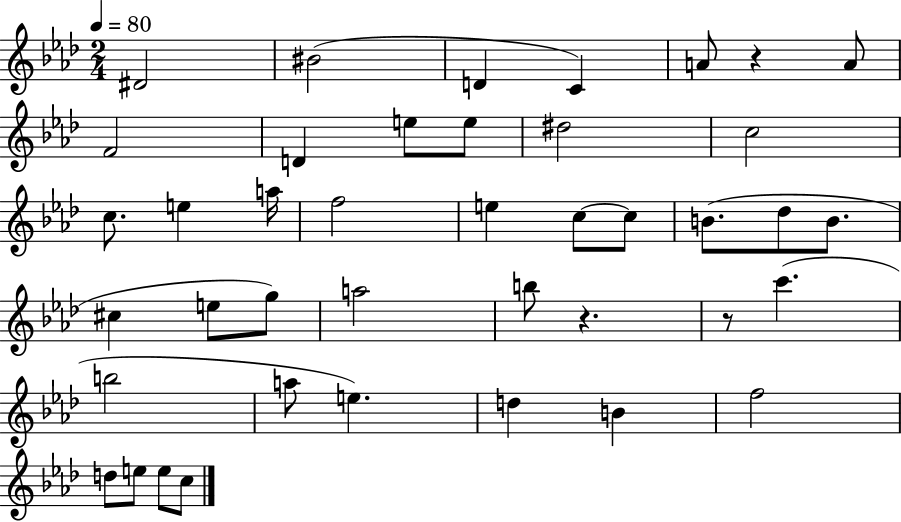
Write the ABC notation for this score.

X:1
T:
M:2/4
L:1/8
Q:1/4=80
K:Ab
^D4 | (^B4 | =D2 C2) | =A z2 =A |
F4 | =D2 =e =e | ^d4 | c4 |
c3/2 =e2 =a/2 | f4 | =e2 c- c | (=B3/2 d =B3/2 |
^c2 =e g) | =a4 | =b z3 | z (c'3 |
=b4 | =a =e3) | =d2 =B2 | f4 |
=d =e =e c |]